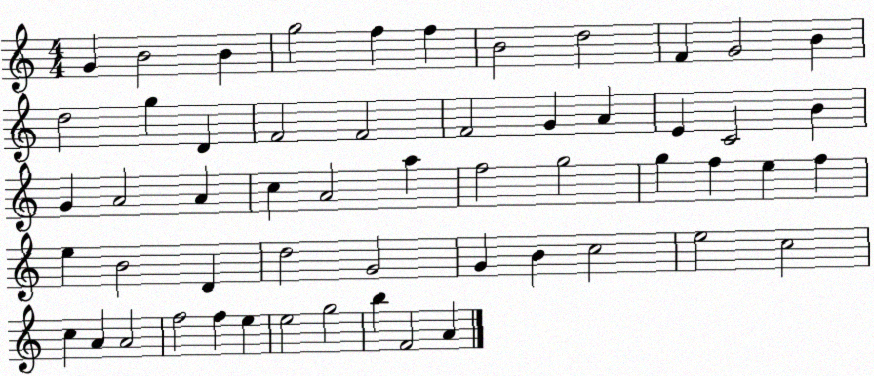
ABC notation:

X:1
T:
M:4/4
L:1/8
K:C
G2 B4 B2 | g4 f2 f2 | B4 d4 | F2 G4 B2 |
d4 g2 D2 | F4 F4 | F4 G2 A2 | E2 C4 B2 |
G2 A4 A2 | c2 A4 a2 | f4 g4 | g2 f2 e2 f2 |
e2 B4 D2 | d4 G4 | G2 B2 c4 | e4 c4 |
c2 A2 A4 | f4 f2 e2 | e4 g4 | b2 F4 A2 |]